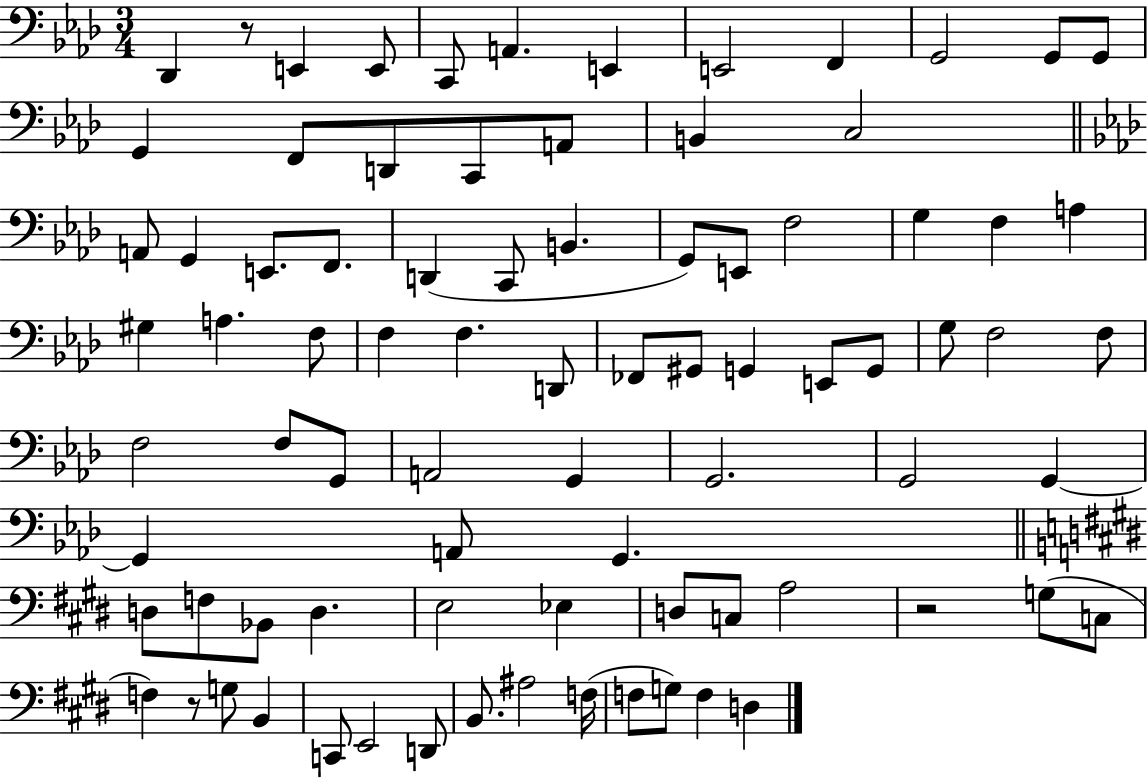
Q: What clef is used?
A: bass